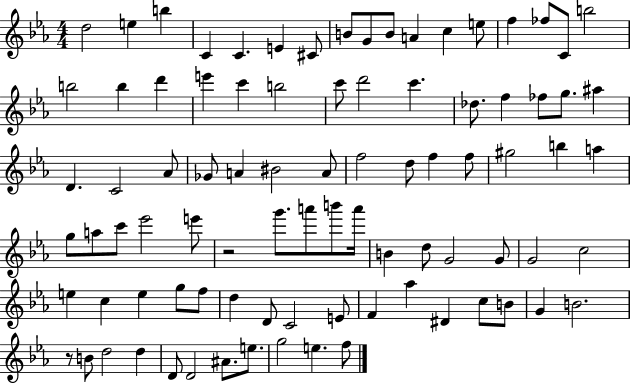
D5/h E5/q B5/q C4/q C4/q. E4/q C#4/e B4/e G4/e B4/e A4/q C5/q E5/e F5/q Fb5/e C4/e B5/h B5/h B5/q D6/q E6/q C6/q B5/h C6/e D6/h C6/q. Db5/e. F5/q Fb5/e G5/e. A#5/q D4/q. C4/h Ab4/e Gb4/e A4/q B#4/h A4/e F5/h D5/e F5/q F5/e G#5/h B5/q A5/q G5/e A5/e C6/e Eb6/h E6/e R/h G6/e. A6/e B6/e A6/s B4/q D5/e G4/h G4/e G4/h C5/h E5/q C5/q E5/q G5/e F5/e D5/q D4/e C4/h E4/e F4/q Ab5/q D#4/q C5/e B4/e G4/q B4/h. R/e B4/e D5/h D5/q D4/e D4/h A#4/e. E5/e. G5/h E5/q. F5/e